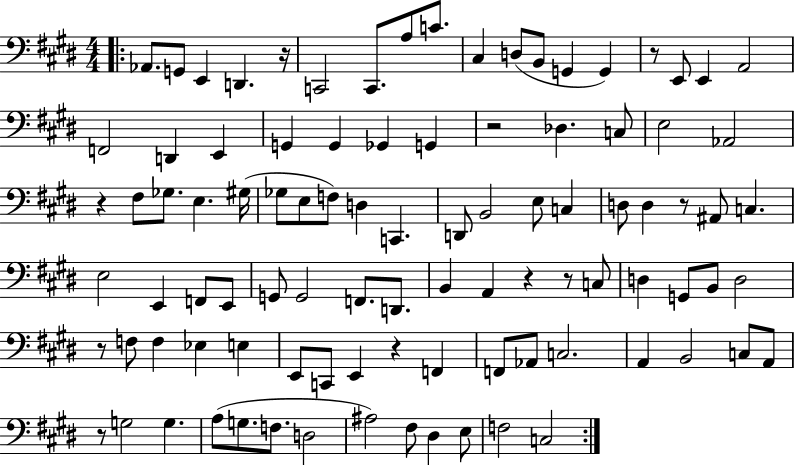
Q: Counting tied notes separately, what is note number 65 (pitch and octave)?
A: C2